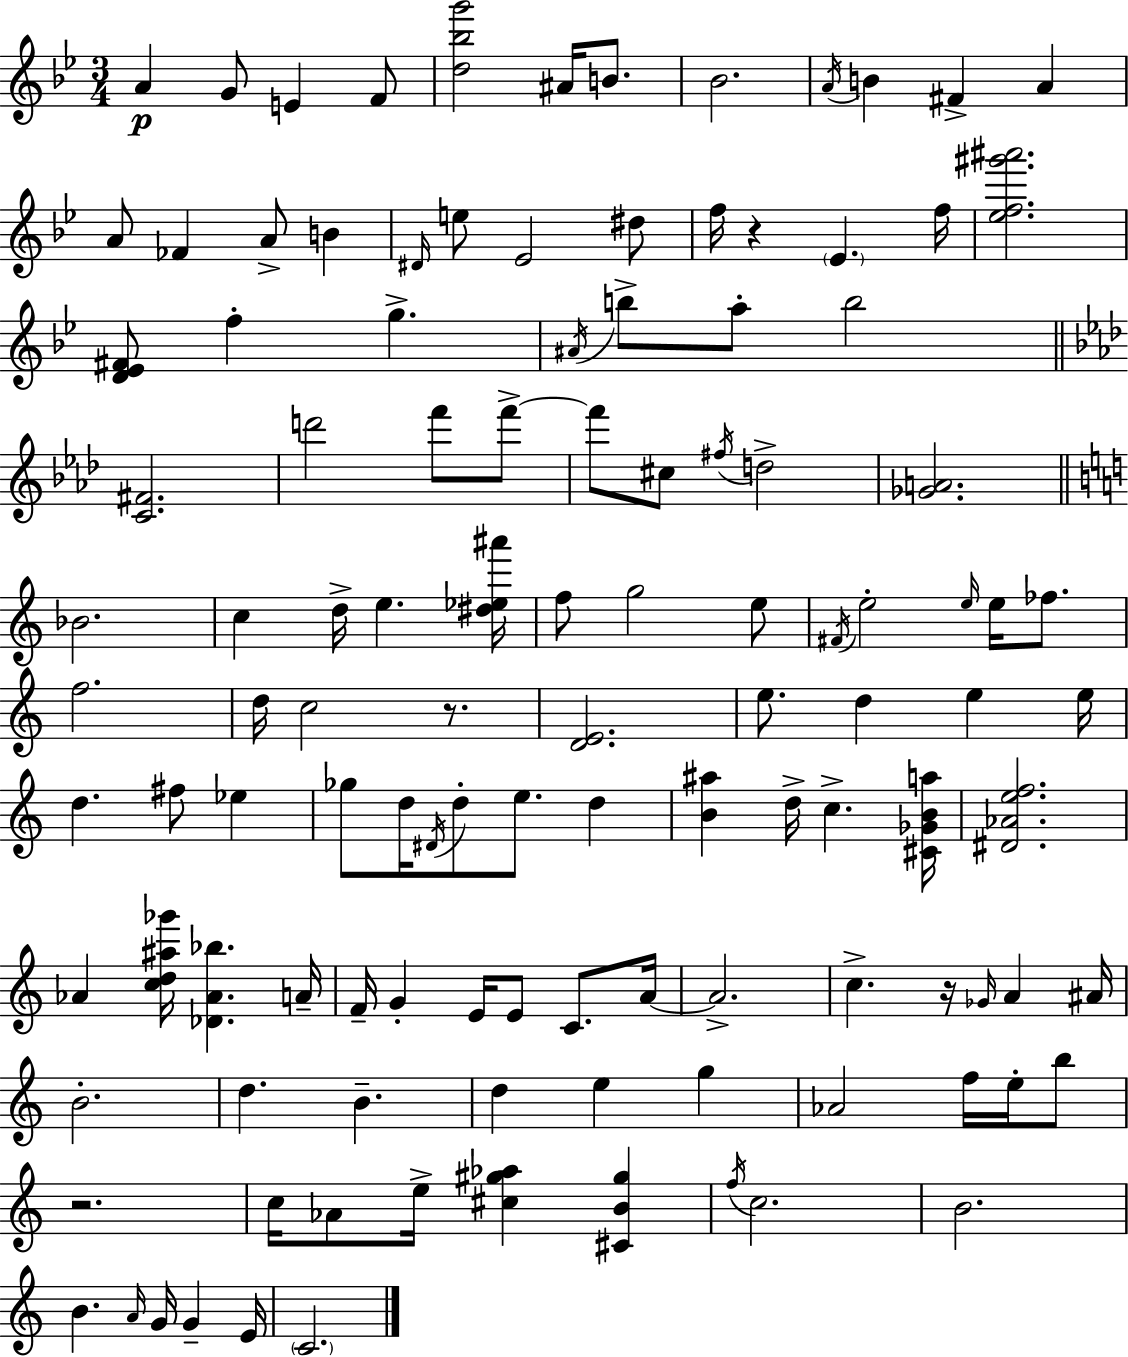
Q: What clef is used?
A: treble